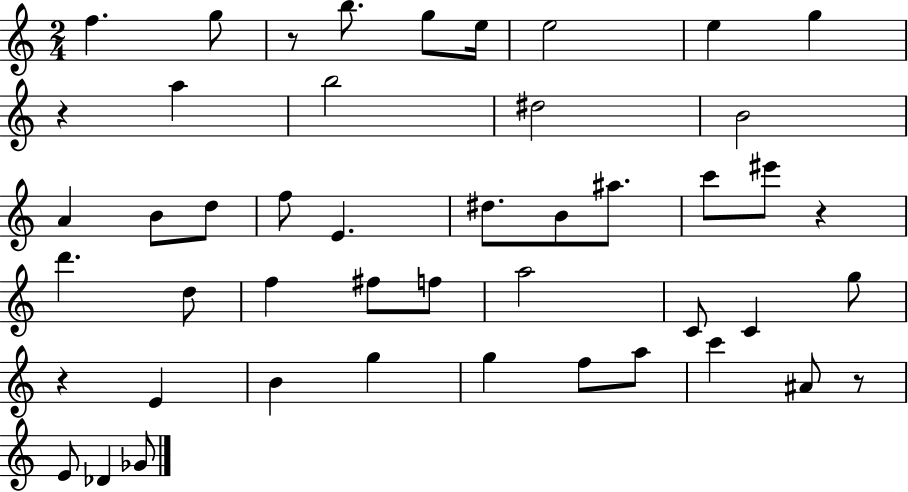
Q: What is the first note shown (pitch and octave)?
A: F5